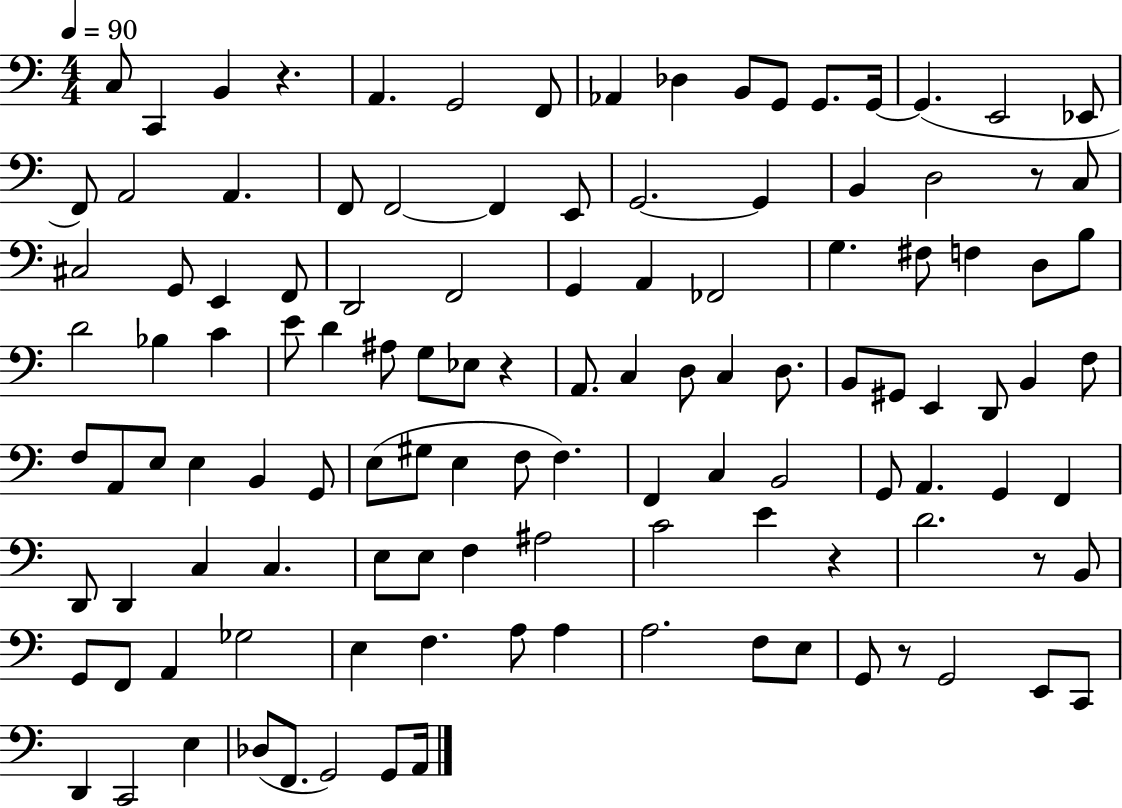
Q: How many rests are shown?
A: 6